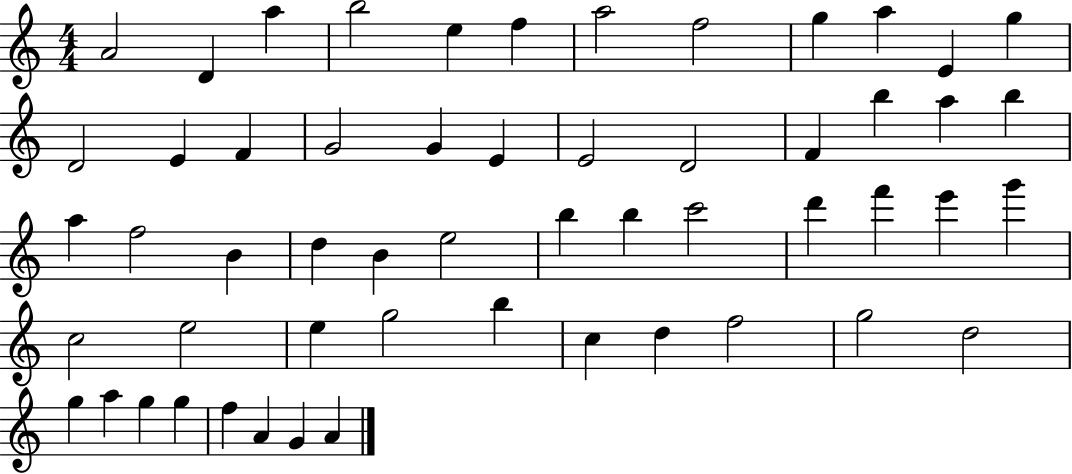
{
  \clef treble
  \numericTimeSignature
  \time 4/4
  \key c \major
  a'2 d'4 a''4 | b''2 e''4 f''4 | a''2 f''2 | g''4 a''4 e'4 g''4 | \break d'2 e'4 f'4 | g'2 g'4 e'4 | e'2 d'2 | f'4 b''4 a''4 b''4 | \break a''4 f''2 b'4 | d''4 b'4 e''2 | b''4 b''4 c'''2 | d'''4 f'''4 e'''4 g'''4 | \break c''2 e''2 | e''4 g''2 b''4 | c''4 d''4 f''2 | g''2 d''2 | \break g''4 a''4 g''4 g''4 | f''4 a'4 g'4 a'4 | \bar "|."
}